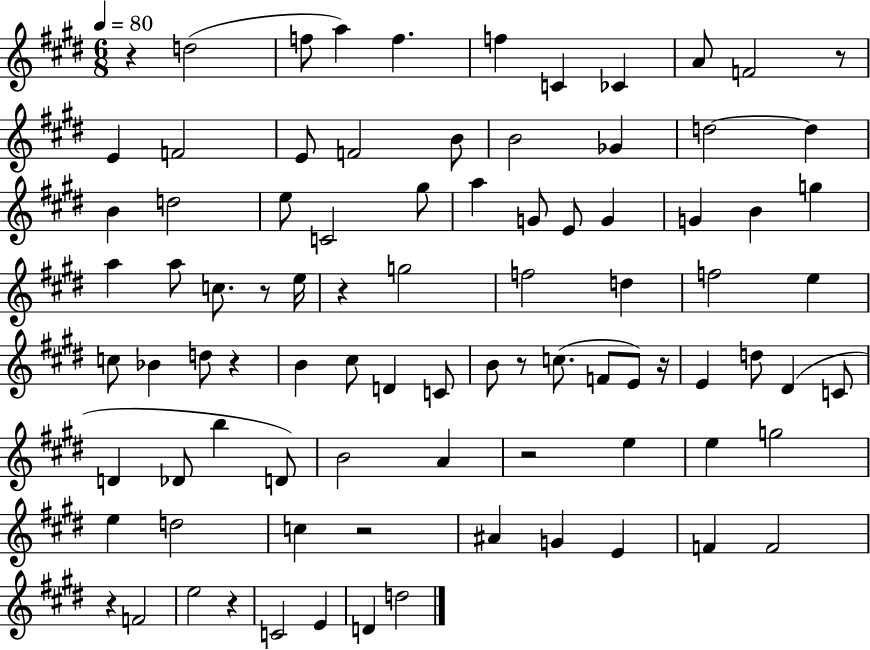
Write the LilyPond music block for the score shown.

{
  \clef treble
  \numericTimeSignature
  \time 6/8
  \key e \major
  \tempo 4 = 80
  r4 d''2( | f''8 a''4) f''4. | f''4 c'4 ces'4 | a'8 f'2 r8 | \break e'4 f'2 | e'8 f'2 b'8 | b'2 ges'4 | d''2~ d''4 | \break b'4 d''2 | e''8 c'2 gis''8 | a''4 g'8 e'8 g'4 | g'4 b'4 g''4 | \break a''4 a''8 c''8. r8 e''16 | r4 g''2 | f''2 d''4 | f''2 e''4 | \break c''8 bes'4 d''8 r4 | b'4 cis''8 d'4 c'8 | b'8 r8 c''8.( f'8 e'8) r16 | e'4 d''8 dis'4( c'8 | \break d'4 des'8 b''4 d'8) | b'2 a'4 | r2 e''4 | e''4 g''2 | \break e''4 d''2 | c''4 r2 | ais'4 g'4 e'4 | f'4 f'2 | \break r4 f'2 | e''2 r4 | c'2 e'4 | d'4 d''2 | \break \bar "|."
}